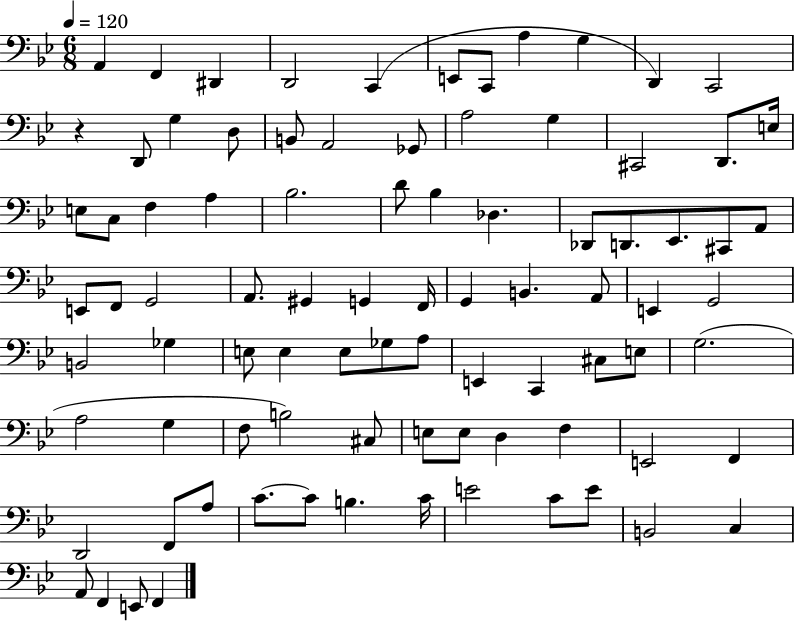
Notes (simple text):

A2/q F2/q D#2/q D2/h C2/q E2/e C2/e A3/q G3/q D2/q C2/h R/q D2/e G3/q D3/e B2/e A2/h Gb2/e A3/h G3/q C#2/h D2/e. E3/s E3/e C3/e F3/q A3/q Bb3/h. D4/e Bb3/q Db3/q. Db2/e D2/e. Eb2/e. C#2/e A2/e E2/e F2/e G2/h A2/e. G#2/q G2/q F2/s G2/q B2/q. A2/e E2/q G2/h B2/h Gb3/q E3/e E3/q E3/e Gb3/e A3/e E2/q C2/q C#3/e E3/e G3/h. A3/h G3/q F3/e B3/h C#3/e E3/e E3/e D3/q F3/q E2/h F2/q D2/h F2/e A3/e C4/e. C4/e B3/q. C4/s E4/h C4/e E4/e B2/h C3/q A2/e F2/q E2/e F2/q